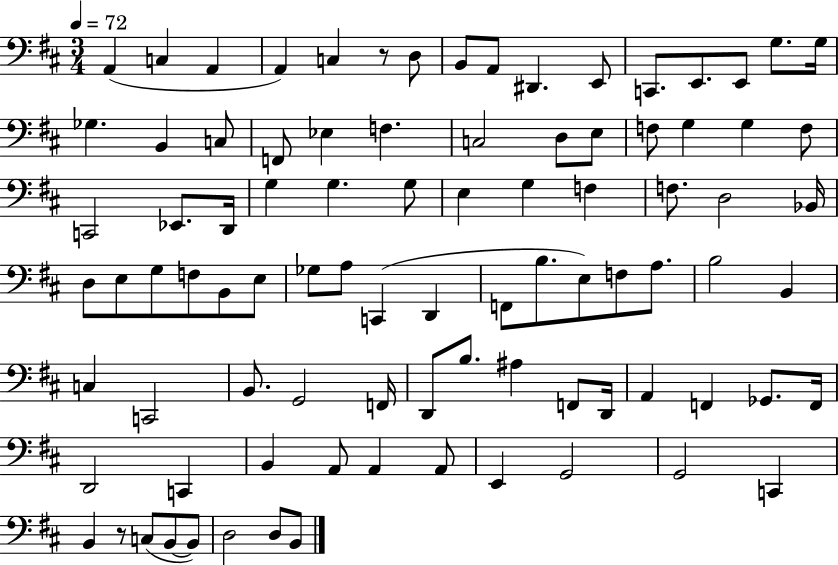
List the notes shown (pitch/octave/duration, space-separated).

A2/q C3/q A2/q A2/q C3/q R/e D3/e B2/e A2/e D#2/q. E2/e C2/e. E2/e. E2/e G3/e. G3/s Gb3/q. B2/q C3/e F2/e Eb3/q F3/q. C3/h D3/e E3/e F3/e G3/q G3/q F3/e C2/h Eb2/e. D2/s G3/q G3/q. G3/e E3/q G3/q F3/q F3/e. D3/h Bb2/s D3/e E3/e G3/e F3/e B2/e E3/e Gb3/e A3/e C2/q D2/q F2/e B3/e. E3/e F3/e A3/e. B3/h B2/q C3/q C2/h B2/e. G2/h F2/s D2/e B3/e. A#3/q F2/e D2/s A2/q F2/q Gb2/e. F2/s D2/h C2/q B2/q A2/e A2/q A2/e E2/q G2/h G2/h C2/q B2/q R/e C3/e B2/e B2/e D3/h D3/e B2/e